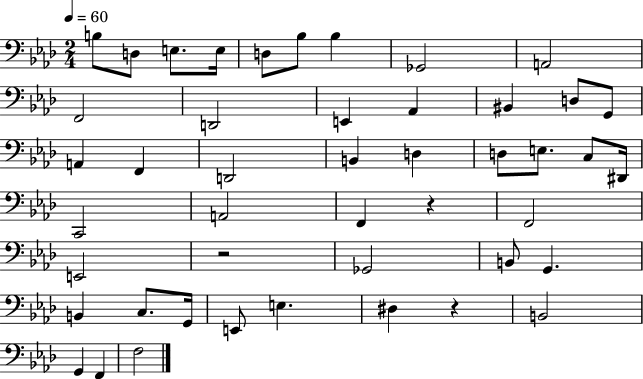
{
  \clef bass
  \numericTimeSignature
  \time 2/4
  \key aes \major
  \tempo 4 = 60
  b8 d8 e8. e16 | d8 bes8 bes4 | ges,2 | a,2 | \break f,2 | d,2 | e,4 aes,4 | bis,4 d8 g,8 | \break a,4 f,4 | d,2 | b,4 d4 | d8 e8. c8 dis,16 | \break c,2 | a,2 | f,4 r4 | f,2 | \break e,2 | r2 | ges,2 | b,8 g,4. | \break b,4 c8. g,16 | e,8 e4. | dis4 r4 | b,2 | \break g,4 f,4 | f2 | \bar "|."
}